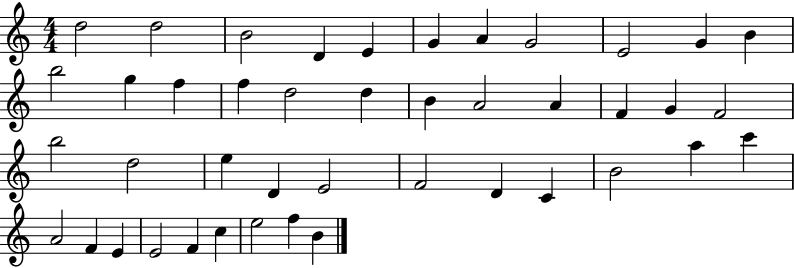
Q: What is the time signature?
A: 4/4